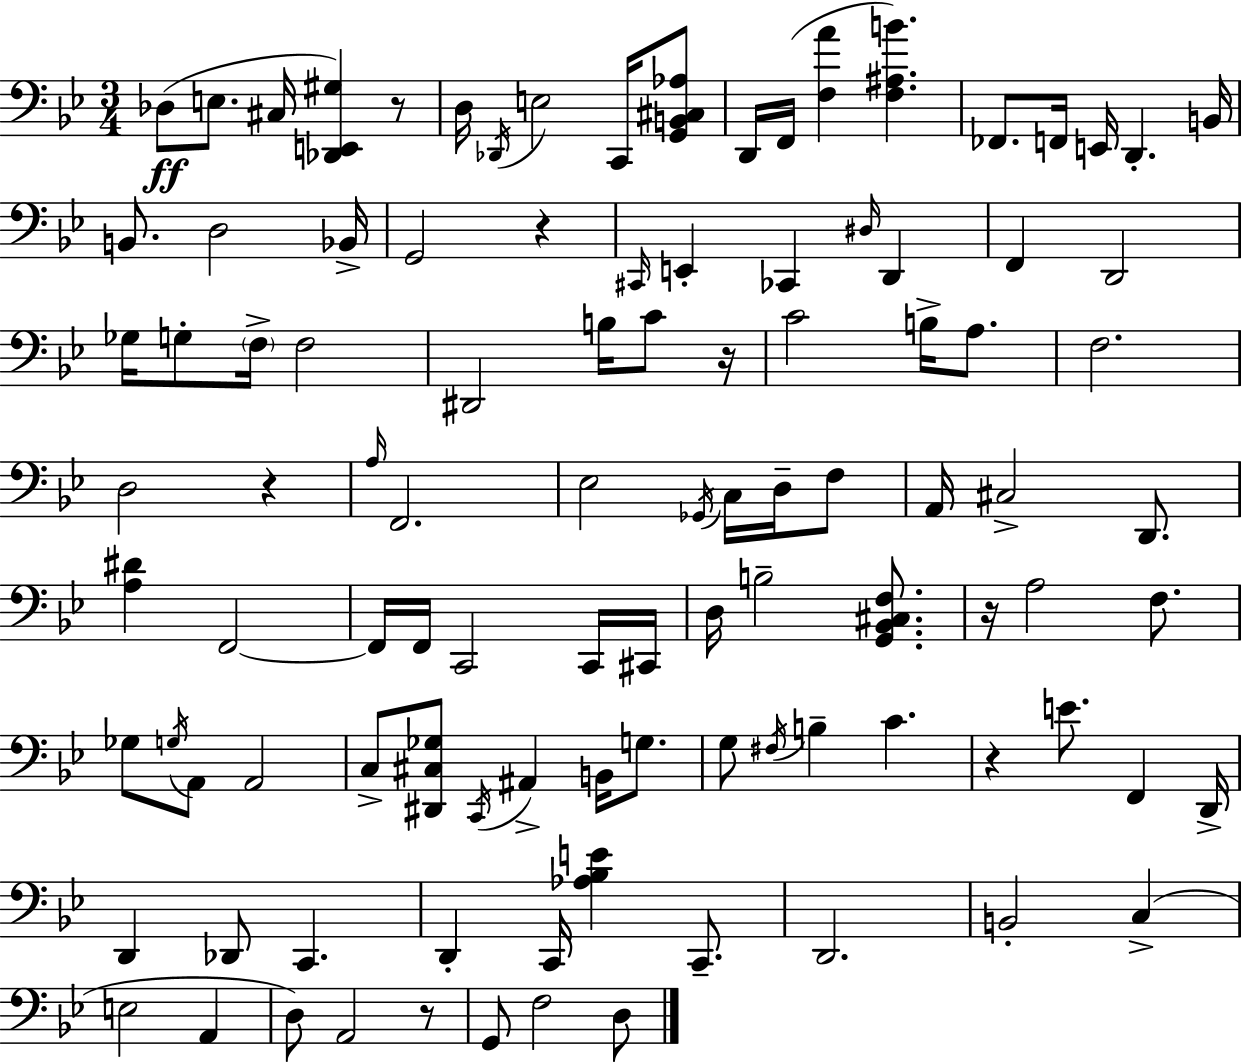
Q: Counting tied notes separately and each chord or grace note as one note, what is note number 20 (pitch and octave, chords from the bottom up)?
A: D3